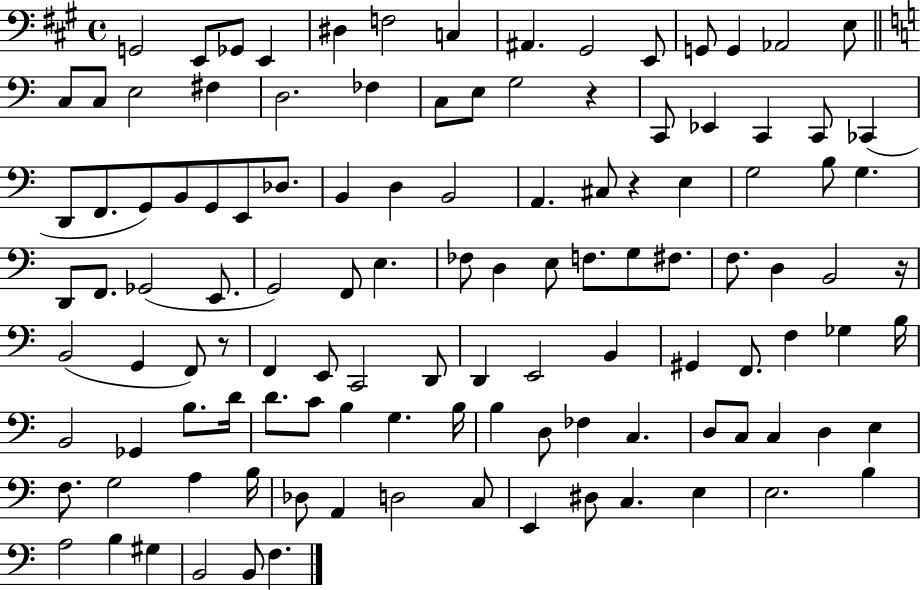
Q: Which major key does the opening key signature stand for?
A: A major